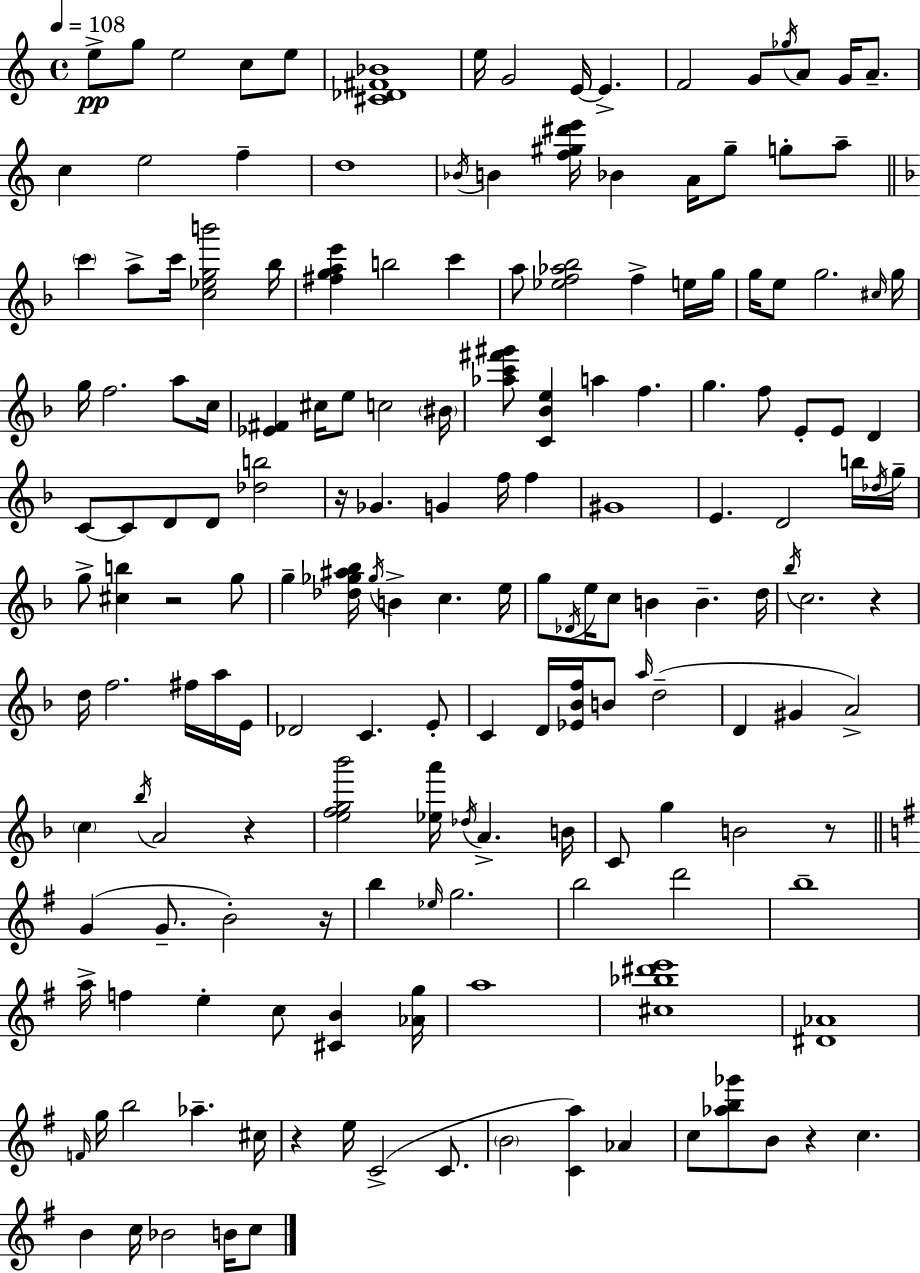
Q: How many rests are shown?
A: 8